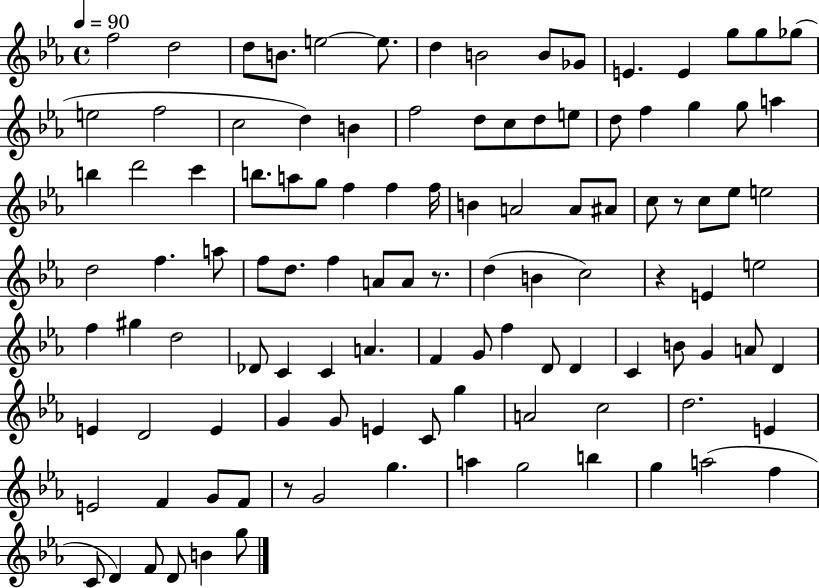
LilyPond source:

{
  \clef treble
  \time 4/4
  \defaultTimeSignature
  \key ees \major
  \tempo 4 = 90
  f''2 d''2 | d''8 b'8. e''2~ e''8. | d''4 b'2 b'8 ges'8 | e'4. e'4 g''8 g''8 ges''8( | \break e''2 f''2 | c''2 d''4) b'4 | f''2 d''8 c''8 d''8 e''8 | d''8 f''4 g''4 g''8 a''4 | \break b''4 d'''2 c'''4 | b''8. a''8 g''8 f''4 f''4 f''16 | b'4 a'2 a'8 ais'8 | c''8 r8 c''8 ees''8 e''2 | \break d''2 f''4. a''8 | f''8 d''8. f''4 a'8 a'8 r8. | d''4( b'4 c''2) | r4 e'4 e''2 | \break f''4 gis''4 d''2 | des'8 c'4 c'4 a'4. | f'4 g'8 f''4 d'8 d'4 | c'4 b'8 g'4 a'8 d'4 | \break e'4 d'2 e'4 | g'4 g'8 e'4 c'8 g''4 | a'2 c''2 | d''2. e'4 | \break e'2 f'4 g'8 f'8 | r8 g'2 g''4. | a''4 g''2 b''4 | g''4 a''2( f''4 | \break c'8 d'4) f'8 d'8 b'4 g''8 | \bar "|."
}